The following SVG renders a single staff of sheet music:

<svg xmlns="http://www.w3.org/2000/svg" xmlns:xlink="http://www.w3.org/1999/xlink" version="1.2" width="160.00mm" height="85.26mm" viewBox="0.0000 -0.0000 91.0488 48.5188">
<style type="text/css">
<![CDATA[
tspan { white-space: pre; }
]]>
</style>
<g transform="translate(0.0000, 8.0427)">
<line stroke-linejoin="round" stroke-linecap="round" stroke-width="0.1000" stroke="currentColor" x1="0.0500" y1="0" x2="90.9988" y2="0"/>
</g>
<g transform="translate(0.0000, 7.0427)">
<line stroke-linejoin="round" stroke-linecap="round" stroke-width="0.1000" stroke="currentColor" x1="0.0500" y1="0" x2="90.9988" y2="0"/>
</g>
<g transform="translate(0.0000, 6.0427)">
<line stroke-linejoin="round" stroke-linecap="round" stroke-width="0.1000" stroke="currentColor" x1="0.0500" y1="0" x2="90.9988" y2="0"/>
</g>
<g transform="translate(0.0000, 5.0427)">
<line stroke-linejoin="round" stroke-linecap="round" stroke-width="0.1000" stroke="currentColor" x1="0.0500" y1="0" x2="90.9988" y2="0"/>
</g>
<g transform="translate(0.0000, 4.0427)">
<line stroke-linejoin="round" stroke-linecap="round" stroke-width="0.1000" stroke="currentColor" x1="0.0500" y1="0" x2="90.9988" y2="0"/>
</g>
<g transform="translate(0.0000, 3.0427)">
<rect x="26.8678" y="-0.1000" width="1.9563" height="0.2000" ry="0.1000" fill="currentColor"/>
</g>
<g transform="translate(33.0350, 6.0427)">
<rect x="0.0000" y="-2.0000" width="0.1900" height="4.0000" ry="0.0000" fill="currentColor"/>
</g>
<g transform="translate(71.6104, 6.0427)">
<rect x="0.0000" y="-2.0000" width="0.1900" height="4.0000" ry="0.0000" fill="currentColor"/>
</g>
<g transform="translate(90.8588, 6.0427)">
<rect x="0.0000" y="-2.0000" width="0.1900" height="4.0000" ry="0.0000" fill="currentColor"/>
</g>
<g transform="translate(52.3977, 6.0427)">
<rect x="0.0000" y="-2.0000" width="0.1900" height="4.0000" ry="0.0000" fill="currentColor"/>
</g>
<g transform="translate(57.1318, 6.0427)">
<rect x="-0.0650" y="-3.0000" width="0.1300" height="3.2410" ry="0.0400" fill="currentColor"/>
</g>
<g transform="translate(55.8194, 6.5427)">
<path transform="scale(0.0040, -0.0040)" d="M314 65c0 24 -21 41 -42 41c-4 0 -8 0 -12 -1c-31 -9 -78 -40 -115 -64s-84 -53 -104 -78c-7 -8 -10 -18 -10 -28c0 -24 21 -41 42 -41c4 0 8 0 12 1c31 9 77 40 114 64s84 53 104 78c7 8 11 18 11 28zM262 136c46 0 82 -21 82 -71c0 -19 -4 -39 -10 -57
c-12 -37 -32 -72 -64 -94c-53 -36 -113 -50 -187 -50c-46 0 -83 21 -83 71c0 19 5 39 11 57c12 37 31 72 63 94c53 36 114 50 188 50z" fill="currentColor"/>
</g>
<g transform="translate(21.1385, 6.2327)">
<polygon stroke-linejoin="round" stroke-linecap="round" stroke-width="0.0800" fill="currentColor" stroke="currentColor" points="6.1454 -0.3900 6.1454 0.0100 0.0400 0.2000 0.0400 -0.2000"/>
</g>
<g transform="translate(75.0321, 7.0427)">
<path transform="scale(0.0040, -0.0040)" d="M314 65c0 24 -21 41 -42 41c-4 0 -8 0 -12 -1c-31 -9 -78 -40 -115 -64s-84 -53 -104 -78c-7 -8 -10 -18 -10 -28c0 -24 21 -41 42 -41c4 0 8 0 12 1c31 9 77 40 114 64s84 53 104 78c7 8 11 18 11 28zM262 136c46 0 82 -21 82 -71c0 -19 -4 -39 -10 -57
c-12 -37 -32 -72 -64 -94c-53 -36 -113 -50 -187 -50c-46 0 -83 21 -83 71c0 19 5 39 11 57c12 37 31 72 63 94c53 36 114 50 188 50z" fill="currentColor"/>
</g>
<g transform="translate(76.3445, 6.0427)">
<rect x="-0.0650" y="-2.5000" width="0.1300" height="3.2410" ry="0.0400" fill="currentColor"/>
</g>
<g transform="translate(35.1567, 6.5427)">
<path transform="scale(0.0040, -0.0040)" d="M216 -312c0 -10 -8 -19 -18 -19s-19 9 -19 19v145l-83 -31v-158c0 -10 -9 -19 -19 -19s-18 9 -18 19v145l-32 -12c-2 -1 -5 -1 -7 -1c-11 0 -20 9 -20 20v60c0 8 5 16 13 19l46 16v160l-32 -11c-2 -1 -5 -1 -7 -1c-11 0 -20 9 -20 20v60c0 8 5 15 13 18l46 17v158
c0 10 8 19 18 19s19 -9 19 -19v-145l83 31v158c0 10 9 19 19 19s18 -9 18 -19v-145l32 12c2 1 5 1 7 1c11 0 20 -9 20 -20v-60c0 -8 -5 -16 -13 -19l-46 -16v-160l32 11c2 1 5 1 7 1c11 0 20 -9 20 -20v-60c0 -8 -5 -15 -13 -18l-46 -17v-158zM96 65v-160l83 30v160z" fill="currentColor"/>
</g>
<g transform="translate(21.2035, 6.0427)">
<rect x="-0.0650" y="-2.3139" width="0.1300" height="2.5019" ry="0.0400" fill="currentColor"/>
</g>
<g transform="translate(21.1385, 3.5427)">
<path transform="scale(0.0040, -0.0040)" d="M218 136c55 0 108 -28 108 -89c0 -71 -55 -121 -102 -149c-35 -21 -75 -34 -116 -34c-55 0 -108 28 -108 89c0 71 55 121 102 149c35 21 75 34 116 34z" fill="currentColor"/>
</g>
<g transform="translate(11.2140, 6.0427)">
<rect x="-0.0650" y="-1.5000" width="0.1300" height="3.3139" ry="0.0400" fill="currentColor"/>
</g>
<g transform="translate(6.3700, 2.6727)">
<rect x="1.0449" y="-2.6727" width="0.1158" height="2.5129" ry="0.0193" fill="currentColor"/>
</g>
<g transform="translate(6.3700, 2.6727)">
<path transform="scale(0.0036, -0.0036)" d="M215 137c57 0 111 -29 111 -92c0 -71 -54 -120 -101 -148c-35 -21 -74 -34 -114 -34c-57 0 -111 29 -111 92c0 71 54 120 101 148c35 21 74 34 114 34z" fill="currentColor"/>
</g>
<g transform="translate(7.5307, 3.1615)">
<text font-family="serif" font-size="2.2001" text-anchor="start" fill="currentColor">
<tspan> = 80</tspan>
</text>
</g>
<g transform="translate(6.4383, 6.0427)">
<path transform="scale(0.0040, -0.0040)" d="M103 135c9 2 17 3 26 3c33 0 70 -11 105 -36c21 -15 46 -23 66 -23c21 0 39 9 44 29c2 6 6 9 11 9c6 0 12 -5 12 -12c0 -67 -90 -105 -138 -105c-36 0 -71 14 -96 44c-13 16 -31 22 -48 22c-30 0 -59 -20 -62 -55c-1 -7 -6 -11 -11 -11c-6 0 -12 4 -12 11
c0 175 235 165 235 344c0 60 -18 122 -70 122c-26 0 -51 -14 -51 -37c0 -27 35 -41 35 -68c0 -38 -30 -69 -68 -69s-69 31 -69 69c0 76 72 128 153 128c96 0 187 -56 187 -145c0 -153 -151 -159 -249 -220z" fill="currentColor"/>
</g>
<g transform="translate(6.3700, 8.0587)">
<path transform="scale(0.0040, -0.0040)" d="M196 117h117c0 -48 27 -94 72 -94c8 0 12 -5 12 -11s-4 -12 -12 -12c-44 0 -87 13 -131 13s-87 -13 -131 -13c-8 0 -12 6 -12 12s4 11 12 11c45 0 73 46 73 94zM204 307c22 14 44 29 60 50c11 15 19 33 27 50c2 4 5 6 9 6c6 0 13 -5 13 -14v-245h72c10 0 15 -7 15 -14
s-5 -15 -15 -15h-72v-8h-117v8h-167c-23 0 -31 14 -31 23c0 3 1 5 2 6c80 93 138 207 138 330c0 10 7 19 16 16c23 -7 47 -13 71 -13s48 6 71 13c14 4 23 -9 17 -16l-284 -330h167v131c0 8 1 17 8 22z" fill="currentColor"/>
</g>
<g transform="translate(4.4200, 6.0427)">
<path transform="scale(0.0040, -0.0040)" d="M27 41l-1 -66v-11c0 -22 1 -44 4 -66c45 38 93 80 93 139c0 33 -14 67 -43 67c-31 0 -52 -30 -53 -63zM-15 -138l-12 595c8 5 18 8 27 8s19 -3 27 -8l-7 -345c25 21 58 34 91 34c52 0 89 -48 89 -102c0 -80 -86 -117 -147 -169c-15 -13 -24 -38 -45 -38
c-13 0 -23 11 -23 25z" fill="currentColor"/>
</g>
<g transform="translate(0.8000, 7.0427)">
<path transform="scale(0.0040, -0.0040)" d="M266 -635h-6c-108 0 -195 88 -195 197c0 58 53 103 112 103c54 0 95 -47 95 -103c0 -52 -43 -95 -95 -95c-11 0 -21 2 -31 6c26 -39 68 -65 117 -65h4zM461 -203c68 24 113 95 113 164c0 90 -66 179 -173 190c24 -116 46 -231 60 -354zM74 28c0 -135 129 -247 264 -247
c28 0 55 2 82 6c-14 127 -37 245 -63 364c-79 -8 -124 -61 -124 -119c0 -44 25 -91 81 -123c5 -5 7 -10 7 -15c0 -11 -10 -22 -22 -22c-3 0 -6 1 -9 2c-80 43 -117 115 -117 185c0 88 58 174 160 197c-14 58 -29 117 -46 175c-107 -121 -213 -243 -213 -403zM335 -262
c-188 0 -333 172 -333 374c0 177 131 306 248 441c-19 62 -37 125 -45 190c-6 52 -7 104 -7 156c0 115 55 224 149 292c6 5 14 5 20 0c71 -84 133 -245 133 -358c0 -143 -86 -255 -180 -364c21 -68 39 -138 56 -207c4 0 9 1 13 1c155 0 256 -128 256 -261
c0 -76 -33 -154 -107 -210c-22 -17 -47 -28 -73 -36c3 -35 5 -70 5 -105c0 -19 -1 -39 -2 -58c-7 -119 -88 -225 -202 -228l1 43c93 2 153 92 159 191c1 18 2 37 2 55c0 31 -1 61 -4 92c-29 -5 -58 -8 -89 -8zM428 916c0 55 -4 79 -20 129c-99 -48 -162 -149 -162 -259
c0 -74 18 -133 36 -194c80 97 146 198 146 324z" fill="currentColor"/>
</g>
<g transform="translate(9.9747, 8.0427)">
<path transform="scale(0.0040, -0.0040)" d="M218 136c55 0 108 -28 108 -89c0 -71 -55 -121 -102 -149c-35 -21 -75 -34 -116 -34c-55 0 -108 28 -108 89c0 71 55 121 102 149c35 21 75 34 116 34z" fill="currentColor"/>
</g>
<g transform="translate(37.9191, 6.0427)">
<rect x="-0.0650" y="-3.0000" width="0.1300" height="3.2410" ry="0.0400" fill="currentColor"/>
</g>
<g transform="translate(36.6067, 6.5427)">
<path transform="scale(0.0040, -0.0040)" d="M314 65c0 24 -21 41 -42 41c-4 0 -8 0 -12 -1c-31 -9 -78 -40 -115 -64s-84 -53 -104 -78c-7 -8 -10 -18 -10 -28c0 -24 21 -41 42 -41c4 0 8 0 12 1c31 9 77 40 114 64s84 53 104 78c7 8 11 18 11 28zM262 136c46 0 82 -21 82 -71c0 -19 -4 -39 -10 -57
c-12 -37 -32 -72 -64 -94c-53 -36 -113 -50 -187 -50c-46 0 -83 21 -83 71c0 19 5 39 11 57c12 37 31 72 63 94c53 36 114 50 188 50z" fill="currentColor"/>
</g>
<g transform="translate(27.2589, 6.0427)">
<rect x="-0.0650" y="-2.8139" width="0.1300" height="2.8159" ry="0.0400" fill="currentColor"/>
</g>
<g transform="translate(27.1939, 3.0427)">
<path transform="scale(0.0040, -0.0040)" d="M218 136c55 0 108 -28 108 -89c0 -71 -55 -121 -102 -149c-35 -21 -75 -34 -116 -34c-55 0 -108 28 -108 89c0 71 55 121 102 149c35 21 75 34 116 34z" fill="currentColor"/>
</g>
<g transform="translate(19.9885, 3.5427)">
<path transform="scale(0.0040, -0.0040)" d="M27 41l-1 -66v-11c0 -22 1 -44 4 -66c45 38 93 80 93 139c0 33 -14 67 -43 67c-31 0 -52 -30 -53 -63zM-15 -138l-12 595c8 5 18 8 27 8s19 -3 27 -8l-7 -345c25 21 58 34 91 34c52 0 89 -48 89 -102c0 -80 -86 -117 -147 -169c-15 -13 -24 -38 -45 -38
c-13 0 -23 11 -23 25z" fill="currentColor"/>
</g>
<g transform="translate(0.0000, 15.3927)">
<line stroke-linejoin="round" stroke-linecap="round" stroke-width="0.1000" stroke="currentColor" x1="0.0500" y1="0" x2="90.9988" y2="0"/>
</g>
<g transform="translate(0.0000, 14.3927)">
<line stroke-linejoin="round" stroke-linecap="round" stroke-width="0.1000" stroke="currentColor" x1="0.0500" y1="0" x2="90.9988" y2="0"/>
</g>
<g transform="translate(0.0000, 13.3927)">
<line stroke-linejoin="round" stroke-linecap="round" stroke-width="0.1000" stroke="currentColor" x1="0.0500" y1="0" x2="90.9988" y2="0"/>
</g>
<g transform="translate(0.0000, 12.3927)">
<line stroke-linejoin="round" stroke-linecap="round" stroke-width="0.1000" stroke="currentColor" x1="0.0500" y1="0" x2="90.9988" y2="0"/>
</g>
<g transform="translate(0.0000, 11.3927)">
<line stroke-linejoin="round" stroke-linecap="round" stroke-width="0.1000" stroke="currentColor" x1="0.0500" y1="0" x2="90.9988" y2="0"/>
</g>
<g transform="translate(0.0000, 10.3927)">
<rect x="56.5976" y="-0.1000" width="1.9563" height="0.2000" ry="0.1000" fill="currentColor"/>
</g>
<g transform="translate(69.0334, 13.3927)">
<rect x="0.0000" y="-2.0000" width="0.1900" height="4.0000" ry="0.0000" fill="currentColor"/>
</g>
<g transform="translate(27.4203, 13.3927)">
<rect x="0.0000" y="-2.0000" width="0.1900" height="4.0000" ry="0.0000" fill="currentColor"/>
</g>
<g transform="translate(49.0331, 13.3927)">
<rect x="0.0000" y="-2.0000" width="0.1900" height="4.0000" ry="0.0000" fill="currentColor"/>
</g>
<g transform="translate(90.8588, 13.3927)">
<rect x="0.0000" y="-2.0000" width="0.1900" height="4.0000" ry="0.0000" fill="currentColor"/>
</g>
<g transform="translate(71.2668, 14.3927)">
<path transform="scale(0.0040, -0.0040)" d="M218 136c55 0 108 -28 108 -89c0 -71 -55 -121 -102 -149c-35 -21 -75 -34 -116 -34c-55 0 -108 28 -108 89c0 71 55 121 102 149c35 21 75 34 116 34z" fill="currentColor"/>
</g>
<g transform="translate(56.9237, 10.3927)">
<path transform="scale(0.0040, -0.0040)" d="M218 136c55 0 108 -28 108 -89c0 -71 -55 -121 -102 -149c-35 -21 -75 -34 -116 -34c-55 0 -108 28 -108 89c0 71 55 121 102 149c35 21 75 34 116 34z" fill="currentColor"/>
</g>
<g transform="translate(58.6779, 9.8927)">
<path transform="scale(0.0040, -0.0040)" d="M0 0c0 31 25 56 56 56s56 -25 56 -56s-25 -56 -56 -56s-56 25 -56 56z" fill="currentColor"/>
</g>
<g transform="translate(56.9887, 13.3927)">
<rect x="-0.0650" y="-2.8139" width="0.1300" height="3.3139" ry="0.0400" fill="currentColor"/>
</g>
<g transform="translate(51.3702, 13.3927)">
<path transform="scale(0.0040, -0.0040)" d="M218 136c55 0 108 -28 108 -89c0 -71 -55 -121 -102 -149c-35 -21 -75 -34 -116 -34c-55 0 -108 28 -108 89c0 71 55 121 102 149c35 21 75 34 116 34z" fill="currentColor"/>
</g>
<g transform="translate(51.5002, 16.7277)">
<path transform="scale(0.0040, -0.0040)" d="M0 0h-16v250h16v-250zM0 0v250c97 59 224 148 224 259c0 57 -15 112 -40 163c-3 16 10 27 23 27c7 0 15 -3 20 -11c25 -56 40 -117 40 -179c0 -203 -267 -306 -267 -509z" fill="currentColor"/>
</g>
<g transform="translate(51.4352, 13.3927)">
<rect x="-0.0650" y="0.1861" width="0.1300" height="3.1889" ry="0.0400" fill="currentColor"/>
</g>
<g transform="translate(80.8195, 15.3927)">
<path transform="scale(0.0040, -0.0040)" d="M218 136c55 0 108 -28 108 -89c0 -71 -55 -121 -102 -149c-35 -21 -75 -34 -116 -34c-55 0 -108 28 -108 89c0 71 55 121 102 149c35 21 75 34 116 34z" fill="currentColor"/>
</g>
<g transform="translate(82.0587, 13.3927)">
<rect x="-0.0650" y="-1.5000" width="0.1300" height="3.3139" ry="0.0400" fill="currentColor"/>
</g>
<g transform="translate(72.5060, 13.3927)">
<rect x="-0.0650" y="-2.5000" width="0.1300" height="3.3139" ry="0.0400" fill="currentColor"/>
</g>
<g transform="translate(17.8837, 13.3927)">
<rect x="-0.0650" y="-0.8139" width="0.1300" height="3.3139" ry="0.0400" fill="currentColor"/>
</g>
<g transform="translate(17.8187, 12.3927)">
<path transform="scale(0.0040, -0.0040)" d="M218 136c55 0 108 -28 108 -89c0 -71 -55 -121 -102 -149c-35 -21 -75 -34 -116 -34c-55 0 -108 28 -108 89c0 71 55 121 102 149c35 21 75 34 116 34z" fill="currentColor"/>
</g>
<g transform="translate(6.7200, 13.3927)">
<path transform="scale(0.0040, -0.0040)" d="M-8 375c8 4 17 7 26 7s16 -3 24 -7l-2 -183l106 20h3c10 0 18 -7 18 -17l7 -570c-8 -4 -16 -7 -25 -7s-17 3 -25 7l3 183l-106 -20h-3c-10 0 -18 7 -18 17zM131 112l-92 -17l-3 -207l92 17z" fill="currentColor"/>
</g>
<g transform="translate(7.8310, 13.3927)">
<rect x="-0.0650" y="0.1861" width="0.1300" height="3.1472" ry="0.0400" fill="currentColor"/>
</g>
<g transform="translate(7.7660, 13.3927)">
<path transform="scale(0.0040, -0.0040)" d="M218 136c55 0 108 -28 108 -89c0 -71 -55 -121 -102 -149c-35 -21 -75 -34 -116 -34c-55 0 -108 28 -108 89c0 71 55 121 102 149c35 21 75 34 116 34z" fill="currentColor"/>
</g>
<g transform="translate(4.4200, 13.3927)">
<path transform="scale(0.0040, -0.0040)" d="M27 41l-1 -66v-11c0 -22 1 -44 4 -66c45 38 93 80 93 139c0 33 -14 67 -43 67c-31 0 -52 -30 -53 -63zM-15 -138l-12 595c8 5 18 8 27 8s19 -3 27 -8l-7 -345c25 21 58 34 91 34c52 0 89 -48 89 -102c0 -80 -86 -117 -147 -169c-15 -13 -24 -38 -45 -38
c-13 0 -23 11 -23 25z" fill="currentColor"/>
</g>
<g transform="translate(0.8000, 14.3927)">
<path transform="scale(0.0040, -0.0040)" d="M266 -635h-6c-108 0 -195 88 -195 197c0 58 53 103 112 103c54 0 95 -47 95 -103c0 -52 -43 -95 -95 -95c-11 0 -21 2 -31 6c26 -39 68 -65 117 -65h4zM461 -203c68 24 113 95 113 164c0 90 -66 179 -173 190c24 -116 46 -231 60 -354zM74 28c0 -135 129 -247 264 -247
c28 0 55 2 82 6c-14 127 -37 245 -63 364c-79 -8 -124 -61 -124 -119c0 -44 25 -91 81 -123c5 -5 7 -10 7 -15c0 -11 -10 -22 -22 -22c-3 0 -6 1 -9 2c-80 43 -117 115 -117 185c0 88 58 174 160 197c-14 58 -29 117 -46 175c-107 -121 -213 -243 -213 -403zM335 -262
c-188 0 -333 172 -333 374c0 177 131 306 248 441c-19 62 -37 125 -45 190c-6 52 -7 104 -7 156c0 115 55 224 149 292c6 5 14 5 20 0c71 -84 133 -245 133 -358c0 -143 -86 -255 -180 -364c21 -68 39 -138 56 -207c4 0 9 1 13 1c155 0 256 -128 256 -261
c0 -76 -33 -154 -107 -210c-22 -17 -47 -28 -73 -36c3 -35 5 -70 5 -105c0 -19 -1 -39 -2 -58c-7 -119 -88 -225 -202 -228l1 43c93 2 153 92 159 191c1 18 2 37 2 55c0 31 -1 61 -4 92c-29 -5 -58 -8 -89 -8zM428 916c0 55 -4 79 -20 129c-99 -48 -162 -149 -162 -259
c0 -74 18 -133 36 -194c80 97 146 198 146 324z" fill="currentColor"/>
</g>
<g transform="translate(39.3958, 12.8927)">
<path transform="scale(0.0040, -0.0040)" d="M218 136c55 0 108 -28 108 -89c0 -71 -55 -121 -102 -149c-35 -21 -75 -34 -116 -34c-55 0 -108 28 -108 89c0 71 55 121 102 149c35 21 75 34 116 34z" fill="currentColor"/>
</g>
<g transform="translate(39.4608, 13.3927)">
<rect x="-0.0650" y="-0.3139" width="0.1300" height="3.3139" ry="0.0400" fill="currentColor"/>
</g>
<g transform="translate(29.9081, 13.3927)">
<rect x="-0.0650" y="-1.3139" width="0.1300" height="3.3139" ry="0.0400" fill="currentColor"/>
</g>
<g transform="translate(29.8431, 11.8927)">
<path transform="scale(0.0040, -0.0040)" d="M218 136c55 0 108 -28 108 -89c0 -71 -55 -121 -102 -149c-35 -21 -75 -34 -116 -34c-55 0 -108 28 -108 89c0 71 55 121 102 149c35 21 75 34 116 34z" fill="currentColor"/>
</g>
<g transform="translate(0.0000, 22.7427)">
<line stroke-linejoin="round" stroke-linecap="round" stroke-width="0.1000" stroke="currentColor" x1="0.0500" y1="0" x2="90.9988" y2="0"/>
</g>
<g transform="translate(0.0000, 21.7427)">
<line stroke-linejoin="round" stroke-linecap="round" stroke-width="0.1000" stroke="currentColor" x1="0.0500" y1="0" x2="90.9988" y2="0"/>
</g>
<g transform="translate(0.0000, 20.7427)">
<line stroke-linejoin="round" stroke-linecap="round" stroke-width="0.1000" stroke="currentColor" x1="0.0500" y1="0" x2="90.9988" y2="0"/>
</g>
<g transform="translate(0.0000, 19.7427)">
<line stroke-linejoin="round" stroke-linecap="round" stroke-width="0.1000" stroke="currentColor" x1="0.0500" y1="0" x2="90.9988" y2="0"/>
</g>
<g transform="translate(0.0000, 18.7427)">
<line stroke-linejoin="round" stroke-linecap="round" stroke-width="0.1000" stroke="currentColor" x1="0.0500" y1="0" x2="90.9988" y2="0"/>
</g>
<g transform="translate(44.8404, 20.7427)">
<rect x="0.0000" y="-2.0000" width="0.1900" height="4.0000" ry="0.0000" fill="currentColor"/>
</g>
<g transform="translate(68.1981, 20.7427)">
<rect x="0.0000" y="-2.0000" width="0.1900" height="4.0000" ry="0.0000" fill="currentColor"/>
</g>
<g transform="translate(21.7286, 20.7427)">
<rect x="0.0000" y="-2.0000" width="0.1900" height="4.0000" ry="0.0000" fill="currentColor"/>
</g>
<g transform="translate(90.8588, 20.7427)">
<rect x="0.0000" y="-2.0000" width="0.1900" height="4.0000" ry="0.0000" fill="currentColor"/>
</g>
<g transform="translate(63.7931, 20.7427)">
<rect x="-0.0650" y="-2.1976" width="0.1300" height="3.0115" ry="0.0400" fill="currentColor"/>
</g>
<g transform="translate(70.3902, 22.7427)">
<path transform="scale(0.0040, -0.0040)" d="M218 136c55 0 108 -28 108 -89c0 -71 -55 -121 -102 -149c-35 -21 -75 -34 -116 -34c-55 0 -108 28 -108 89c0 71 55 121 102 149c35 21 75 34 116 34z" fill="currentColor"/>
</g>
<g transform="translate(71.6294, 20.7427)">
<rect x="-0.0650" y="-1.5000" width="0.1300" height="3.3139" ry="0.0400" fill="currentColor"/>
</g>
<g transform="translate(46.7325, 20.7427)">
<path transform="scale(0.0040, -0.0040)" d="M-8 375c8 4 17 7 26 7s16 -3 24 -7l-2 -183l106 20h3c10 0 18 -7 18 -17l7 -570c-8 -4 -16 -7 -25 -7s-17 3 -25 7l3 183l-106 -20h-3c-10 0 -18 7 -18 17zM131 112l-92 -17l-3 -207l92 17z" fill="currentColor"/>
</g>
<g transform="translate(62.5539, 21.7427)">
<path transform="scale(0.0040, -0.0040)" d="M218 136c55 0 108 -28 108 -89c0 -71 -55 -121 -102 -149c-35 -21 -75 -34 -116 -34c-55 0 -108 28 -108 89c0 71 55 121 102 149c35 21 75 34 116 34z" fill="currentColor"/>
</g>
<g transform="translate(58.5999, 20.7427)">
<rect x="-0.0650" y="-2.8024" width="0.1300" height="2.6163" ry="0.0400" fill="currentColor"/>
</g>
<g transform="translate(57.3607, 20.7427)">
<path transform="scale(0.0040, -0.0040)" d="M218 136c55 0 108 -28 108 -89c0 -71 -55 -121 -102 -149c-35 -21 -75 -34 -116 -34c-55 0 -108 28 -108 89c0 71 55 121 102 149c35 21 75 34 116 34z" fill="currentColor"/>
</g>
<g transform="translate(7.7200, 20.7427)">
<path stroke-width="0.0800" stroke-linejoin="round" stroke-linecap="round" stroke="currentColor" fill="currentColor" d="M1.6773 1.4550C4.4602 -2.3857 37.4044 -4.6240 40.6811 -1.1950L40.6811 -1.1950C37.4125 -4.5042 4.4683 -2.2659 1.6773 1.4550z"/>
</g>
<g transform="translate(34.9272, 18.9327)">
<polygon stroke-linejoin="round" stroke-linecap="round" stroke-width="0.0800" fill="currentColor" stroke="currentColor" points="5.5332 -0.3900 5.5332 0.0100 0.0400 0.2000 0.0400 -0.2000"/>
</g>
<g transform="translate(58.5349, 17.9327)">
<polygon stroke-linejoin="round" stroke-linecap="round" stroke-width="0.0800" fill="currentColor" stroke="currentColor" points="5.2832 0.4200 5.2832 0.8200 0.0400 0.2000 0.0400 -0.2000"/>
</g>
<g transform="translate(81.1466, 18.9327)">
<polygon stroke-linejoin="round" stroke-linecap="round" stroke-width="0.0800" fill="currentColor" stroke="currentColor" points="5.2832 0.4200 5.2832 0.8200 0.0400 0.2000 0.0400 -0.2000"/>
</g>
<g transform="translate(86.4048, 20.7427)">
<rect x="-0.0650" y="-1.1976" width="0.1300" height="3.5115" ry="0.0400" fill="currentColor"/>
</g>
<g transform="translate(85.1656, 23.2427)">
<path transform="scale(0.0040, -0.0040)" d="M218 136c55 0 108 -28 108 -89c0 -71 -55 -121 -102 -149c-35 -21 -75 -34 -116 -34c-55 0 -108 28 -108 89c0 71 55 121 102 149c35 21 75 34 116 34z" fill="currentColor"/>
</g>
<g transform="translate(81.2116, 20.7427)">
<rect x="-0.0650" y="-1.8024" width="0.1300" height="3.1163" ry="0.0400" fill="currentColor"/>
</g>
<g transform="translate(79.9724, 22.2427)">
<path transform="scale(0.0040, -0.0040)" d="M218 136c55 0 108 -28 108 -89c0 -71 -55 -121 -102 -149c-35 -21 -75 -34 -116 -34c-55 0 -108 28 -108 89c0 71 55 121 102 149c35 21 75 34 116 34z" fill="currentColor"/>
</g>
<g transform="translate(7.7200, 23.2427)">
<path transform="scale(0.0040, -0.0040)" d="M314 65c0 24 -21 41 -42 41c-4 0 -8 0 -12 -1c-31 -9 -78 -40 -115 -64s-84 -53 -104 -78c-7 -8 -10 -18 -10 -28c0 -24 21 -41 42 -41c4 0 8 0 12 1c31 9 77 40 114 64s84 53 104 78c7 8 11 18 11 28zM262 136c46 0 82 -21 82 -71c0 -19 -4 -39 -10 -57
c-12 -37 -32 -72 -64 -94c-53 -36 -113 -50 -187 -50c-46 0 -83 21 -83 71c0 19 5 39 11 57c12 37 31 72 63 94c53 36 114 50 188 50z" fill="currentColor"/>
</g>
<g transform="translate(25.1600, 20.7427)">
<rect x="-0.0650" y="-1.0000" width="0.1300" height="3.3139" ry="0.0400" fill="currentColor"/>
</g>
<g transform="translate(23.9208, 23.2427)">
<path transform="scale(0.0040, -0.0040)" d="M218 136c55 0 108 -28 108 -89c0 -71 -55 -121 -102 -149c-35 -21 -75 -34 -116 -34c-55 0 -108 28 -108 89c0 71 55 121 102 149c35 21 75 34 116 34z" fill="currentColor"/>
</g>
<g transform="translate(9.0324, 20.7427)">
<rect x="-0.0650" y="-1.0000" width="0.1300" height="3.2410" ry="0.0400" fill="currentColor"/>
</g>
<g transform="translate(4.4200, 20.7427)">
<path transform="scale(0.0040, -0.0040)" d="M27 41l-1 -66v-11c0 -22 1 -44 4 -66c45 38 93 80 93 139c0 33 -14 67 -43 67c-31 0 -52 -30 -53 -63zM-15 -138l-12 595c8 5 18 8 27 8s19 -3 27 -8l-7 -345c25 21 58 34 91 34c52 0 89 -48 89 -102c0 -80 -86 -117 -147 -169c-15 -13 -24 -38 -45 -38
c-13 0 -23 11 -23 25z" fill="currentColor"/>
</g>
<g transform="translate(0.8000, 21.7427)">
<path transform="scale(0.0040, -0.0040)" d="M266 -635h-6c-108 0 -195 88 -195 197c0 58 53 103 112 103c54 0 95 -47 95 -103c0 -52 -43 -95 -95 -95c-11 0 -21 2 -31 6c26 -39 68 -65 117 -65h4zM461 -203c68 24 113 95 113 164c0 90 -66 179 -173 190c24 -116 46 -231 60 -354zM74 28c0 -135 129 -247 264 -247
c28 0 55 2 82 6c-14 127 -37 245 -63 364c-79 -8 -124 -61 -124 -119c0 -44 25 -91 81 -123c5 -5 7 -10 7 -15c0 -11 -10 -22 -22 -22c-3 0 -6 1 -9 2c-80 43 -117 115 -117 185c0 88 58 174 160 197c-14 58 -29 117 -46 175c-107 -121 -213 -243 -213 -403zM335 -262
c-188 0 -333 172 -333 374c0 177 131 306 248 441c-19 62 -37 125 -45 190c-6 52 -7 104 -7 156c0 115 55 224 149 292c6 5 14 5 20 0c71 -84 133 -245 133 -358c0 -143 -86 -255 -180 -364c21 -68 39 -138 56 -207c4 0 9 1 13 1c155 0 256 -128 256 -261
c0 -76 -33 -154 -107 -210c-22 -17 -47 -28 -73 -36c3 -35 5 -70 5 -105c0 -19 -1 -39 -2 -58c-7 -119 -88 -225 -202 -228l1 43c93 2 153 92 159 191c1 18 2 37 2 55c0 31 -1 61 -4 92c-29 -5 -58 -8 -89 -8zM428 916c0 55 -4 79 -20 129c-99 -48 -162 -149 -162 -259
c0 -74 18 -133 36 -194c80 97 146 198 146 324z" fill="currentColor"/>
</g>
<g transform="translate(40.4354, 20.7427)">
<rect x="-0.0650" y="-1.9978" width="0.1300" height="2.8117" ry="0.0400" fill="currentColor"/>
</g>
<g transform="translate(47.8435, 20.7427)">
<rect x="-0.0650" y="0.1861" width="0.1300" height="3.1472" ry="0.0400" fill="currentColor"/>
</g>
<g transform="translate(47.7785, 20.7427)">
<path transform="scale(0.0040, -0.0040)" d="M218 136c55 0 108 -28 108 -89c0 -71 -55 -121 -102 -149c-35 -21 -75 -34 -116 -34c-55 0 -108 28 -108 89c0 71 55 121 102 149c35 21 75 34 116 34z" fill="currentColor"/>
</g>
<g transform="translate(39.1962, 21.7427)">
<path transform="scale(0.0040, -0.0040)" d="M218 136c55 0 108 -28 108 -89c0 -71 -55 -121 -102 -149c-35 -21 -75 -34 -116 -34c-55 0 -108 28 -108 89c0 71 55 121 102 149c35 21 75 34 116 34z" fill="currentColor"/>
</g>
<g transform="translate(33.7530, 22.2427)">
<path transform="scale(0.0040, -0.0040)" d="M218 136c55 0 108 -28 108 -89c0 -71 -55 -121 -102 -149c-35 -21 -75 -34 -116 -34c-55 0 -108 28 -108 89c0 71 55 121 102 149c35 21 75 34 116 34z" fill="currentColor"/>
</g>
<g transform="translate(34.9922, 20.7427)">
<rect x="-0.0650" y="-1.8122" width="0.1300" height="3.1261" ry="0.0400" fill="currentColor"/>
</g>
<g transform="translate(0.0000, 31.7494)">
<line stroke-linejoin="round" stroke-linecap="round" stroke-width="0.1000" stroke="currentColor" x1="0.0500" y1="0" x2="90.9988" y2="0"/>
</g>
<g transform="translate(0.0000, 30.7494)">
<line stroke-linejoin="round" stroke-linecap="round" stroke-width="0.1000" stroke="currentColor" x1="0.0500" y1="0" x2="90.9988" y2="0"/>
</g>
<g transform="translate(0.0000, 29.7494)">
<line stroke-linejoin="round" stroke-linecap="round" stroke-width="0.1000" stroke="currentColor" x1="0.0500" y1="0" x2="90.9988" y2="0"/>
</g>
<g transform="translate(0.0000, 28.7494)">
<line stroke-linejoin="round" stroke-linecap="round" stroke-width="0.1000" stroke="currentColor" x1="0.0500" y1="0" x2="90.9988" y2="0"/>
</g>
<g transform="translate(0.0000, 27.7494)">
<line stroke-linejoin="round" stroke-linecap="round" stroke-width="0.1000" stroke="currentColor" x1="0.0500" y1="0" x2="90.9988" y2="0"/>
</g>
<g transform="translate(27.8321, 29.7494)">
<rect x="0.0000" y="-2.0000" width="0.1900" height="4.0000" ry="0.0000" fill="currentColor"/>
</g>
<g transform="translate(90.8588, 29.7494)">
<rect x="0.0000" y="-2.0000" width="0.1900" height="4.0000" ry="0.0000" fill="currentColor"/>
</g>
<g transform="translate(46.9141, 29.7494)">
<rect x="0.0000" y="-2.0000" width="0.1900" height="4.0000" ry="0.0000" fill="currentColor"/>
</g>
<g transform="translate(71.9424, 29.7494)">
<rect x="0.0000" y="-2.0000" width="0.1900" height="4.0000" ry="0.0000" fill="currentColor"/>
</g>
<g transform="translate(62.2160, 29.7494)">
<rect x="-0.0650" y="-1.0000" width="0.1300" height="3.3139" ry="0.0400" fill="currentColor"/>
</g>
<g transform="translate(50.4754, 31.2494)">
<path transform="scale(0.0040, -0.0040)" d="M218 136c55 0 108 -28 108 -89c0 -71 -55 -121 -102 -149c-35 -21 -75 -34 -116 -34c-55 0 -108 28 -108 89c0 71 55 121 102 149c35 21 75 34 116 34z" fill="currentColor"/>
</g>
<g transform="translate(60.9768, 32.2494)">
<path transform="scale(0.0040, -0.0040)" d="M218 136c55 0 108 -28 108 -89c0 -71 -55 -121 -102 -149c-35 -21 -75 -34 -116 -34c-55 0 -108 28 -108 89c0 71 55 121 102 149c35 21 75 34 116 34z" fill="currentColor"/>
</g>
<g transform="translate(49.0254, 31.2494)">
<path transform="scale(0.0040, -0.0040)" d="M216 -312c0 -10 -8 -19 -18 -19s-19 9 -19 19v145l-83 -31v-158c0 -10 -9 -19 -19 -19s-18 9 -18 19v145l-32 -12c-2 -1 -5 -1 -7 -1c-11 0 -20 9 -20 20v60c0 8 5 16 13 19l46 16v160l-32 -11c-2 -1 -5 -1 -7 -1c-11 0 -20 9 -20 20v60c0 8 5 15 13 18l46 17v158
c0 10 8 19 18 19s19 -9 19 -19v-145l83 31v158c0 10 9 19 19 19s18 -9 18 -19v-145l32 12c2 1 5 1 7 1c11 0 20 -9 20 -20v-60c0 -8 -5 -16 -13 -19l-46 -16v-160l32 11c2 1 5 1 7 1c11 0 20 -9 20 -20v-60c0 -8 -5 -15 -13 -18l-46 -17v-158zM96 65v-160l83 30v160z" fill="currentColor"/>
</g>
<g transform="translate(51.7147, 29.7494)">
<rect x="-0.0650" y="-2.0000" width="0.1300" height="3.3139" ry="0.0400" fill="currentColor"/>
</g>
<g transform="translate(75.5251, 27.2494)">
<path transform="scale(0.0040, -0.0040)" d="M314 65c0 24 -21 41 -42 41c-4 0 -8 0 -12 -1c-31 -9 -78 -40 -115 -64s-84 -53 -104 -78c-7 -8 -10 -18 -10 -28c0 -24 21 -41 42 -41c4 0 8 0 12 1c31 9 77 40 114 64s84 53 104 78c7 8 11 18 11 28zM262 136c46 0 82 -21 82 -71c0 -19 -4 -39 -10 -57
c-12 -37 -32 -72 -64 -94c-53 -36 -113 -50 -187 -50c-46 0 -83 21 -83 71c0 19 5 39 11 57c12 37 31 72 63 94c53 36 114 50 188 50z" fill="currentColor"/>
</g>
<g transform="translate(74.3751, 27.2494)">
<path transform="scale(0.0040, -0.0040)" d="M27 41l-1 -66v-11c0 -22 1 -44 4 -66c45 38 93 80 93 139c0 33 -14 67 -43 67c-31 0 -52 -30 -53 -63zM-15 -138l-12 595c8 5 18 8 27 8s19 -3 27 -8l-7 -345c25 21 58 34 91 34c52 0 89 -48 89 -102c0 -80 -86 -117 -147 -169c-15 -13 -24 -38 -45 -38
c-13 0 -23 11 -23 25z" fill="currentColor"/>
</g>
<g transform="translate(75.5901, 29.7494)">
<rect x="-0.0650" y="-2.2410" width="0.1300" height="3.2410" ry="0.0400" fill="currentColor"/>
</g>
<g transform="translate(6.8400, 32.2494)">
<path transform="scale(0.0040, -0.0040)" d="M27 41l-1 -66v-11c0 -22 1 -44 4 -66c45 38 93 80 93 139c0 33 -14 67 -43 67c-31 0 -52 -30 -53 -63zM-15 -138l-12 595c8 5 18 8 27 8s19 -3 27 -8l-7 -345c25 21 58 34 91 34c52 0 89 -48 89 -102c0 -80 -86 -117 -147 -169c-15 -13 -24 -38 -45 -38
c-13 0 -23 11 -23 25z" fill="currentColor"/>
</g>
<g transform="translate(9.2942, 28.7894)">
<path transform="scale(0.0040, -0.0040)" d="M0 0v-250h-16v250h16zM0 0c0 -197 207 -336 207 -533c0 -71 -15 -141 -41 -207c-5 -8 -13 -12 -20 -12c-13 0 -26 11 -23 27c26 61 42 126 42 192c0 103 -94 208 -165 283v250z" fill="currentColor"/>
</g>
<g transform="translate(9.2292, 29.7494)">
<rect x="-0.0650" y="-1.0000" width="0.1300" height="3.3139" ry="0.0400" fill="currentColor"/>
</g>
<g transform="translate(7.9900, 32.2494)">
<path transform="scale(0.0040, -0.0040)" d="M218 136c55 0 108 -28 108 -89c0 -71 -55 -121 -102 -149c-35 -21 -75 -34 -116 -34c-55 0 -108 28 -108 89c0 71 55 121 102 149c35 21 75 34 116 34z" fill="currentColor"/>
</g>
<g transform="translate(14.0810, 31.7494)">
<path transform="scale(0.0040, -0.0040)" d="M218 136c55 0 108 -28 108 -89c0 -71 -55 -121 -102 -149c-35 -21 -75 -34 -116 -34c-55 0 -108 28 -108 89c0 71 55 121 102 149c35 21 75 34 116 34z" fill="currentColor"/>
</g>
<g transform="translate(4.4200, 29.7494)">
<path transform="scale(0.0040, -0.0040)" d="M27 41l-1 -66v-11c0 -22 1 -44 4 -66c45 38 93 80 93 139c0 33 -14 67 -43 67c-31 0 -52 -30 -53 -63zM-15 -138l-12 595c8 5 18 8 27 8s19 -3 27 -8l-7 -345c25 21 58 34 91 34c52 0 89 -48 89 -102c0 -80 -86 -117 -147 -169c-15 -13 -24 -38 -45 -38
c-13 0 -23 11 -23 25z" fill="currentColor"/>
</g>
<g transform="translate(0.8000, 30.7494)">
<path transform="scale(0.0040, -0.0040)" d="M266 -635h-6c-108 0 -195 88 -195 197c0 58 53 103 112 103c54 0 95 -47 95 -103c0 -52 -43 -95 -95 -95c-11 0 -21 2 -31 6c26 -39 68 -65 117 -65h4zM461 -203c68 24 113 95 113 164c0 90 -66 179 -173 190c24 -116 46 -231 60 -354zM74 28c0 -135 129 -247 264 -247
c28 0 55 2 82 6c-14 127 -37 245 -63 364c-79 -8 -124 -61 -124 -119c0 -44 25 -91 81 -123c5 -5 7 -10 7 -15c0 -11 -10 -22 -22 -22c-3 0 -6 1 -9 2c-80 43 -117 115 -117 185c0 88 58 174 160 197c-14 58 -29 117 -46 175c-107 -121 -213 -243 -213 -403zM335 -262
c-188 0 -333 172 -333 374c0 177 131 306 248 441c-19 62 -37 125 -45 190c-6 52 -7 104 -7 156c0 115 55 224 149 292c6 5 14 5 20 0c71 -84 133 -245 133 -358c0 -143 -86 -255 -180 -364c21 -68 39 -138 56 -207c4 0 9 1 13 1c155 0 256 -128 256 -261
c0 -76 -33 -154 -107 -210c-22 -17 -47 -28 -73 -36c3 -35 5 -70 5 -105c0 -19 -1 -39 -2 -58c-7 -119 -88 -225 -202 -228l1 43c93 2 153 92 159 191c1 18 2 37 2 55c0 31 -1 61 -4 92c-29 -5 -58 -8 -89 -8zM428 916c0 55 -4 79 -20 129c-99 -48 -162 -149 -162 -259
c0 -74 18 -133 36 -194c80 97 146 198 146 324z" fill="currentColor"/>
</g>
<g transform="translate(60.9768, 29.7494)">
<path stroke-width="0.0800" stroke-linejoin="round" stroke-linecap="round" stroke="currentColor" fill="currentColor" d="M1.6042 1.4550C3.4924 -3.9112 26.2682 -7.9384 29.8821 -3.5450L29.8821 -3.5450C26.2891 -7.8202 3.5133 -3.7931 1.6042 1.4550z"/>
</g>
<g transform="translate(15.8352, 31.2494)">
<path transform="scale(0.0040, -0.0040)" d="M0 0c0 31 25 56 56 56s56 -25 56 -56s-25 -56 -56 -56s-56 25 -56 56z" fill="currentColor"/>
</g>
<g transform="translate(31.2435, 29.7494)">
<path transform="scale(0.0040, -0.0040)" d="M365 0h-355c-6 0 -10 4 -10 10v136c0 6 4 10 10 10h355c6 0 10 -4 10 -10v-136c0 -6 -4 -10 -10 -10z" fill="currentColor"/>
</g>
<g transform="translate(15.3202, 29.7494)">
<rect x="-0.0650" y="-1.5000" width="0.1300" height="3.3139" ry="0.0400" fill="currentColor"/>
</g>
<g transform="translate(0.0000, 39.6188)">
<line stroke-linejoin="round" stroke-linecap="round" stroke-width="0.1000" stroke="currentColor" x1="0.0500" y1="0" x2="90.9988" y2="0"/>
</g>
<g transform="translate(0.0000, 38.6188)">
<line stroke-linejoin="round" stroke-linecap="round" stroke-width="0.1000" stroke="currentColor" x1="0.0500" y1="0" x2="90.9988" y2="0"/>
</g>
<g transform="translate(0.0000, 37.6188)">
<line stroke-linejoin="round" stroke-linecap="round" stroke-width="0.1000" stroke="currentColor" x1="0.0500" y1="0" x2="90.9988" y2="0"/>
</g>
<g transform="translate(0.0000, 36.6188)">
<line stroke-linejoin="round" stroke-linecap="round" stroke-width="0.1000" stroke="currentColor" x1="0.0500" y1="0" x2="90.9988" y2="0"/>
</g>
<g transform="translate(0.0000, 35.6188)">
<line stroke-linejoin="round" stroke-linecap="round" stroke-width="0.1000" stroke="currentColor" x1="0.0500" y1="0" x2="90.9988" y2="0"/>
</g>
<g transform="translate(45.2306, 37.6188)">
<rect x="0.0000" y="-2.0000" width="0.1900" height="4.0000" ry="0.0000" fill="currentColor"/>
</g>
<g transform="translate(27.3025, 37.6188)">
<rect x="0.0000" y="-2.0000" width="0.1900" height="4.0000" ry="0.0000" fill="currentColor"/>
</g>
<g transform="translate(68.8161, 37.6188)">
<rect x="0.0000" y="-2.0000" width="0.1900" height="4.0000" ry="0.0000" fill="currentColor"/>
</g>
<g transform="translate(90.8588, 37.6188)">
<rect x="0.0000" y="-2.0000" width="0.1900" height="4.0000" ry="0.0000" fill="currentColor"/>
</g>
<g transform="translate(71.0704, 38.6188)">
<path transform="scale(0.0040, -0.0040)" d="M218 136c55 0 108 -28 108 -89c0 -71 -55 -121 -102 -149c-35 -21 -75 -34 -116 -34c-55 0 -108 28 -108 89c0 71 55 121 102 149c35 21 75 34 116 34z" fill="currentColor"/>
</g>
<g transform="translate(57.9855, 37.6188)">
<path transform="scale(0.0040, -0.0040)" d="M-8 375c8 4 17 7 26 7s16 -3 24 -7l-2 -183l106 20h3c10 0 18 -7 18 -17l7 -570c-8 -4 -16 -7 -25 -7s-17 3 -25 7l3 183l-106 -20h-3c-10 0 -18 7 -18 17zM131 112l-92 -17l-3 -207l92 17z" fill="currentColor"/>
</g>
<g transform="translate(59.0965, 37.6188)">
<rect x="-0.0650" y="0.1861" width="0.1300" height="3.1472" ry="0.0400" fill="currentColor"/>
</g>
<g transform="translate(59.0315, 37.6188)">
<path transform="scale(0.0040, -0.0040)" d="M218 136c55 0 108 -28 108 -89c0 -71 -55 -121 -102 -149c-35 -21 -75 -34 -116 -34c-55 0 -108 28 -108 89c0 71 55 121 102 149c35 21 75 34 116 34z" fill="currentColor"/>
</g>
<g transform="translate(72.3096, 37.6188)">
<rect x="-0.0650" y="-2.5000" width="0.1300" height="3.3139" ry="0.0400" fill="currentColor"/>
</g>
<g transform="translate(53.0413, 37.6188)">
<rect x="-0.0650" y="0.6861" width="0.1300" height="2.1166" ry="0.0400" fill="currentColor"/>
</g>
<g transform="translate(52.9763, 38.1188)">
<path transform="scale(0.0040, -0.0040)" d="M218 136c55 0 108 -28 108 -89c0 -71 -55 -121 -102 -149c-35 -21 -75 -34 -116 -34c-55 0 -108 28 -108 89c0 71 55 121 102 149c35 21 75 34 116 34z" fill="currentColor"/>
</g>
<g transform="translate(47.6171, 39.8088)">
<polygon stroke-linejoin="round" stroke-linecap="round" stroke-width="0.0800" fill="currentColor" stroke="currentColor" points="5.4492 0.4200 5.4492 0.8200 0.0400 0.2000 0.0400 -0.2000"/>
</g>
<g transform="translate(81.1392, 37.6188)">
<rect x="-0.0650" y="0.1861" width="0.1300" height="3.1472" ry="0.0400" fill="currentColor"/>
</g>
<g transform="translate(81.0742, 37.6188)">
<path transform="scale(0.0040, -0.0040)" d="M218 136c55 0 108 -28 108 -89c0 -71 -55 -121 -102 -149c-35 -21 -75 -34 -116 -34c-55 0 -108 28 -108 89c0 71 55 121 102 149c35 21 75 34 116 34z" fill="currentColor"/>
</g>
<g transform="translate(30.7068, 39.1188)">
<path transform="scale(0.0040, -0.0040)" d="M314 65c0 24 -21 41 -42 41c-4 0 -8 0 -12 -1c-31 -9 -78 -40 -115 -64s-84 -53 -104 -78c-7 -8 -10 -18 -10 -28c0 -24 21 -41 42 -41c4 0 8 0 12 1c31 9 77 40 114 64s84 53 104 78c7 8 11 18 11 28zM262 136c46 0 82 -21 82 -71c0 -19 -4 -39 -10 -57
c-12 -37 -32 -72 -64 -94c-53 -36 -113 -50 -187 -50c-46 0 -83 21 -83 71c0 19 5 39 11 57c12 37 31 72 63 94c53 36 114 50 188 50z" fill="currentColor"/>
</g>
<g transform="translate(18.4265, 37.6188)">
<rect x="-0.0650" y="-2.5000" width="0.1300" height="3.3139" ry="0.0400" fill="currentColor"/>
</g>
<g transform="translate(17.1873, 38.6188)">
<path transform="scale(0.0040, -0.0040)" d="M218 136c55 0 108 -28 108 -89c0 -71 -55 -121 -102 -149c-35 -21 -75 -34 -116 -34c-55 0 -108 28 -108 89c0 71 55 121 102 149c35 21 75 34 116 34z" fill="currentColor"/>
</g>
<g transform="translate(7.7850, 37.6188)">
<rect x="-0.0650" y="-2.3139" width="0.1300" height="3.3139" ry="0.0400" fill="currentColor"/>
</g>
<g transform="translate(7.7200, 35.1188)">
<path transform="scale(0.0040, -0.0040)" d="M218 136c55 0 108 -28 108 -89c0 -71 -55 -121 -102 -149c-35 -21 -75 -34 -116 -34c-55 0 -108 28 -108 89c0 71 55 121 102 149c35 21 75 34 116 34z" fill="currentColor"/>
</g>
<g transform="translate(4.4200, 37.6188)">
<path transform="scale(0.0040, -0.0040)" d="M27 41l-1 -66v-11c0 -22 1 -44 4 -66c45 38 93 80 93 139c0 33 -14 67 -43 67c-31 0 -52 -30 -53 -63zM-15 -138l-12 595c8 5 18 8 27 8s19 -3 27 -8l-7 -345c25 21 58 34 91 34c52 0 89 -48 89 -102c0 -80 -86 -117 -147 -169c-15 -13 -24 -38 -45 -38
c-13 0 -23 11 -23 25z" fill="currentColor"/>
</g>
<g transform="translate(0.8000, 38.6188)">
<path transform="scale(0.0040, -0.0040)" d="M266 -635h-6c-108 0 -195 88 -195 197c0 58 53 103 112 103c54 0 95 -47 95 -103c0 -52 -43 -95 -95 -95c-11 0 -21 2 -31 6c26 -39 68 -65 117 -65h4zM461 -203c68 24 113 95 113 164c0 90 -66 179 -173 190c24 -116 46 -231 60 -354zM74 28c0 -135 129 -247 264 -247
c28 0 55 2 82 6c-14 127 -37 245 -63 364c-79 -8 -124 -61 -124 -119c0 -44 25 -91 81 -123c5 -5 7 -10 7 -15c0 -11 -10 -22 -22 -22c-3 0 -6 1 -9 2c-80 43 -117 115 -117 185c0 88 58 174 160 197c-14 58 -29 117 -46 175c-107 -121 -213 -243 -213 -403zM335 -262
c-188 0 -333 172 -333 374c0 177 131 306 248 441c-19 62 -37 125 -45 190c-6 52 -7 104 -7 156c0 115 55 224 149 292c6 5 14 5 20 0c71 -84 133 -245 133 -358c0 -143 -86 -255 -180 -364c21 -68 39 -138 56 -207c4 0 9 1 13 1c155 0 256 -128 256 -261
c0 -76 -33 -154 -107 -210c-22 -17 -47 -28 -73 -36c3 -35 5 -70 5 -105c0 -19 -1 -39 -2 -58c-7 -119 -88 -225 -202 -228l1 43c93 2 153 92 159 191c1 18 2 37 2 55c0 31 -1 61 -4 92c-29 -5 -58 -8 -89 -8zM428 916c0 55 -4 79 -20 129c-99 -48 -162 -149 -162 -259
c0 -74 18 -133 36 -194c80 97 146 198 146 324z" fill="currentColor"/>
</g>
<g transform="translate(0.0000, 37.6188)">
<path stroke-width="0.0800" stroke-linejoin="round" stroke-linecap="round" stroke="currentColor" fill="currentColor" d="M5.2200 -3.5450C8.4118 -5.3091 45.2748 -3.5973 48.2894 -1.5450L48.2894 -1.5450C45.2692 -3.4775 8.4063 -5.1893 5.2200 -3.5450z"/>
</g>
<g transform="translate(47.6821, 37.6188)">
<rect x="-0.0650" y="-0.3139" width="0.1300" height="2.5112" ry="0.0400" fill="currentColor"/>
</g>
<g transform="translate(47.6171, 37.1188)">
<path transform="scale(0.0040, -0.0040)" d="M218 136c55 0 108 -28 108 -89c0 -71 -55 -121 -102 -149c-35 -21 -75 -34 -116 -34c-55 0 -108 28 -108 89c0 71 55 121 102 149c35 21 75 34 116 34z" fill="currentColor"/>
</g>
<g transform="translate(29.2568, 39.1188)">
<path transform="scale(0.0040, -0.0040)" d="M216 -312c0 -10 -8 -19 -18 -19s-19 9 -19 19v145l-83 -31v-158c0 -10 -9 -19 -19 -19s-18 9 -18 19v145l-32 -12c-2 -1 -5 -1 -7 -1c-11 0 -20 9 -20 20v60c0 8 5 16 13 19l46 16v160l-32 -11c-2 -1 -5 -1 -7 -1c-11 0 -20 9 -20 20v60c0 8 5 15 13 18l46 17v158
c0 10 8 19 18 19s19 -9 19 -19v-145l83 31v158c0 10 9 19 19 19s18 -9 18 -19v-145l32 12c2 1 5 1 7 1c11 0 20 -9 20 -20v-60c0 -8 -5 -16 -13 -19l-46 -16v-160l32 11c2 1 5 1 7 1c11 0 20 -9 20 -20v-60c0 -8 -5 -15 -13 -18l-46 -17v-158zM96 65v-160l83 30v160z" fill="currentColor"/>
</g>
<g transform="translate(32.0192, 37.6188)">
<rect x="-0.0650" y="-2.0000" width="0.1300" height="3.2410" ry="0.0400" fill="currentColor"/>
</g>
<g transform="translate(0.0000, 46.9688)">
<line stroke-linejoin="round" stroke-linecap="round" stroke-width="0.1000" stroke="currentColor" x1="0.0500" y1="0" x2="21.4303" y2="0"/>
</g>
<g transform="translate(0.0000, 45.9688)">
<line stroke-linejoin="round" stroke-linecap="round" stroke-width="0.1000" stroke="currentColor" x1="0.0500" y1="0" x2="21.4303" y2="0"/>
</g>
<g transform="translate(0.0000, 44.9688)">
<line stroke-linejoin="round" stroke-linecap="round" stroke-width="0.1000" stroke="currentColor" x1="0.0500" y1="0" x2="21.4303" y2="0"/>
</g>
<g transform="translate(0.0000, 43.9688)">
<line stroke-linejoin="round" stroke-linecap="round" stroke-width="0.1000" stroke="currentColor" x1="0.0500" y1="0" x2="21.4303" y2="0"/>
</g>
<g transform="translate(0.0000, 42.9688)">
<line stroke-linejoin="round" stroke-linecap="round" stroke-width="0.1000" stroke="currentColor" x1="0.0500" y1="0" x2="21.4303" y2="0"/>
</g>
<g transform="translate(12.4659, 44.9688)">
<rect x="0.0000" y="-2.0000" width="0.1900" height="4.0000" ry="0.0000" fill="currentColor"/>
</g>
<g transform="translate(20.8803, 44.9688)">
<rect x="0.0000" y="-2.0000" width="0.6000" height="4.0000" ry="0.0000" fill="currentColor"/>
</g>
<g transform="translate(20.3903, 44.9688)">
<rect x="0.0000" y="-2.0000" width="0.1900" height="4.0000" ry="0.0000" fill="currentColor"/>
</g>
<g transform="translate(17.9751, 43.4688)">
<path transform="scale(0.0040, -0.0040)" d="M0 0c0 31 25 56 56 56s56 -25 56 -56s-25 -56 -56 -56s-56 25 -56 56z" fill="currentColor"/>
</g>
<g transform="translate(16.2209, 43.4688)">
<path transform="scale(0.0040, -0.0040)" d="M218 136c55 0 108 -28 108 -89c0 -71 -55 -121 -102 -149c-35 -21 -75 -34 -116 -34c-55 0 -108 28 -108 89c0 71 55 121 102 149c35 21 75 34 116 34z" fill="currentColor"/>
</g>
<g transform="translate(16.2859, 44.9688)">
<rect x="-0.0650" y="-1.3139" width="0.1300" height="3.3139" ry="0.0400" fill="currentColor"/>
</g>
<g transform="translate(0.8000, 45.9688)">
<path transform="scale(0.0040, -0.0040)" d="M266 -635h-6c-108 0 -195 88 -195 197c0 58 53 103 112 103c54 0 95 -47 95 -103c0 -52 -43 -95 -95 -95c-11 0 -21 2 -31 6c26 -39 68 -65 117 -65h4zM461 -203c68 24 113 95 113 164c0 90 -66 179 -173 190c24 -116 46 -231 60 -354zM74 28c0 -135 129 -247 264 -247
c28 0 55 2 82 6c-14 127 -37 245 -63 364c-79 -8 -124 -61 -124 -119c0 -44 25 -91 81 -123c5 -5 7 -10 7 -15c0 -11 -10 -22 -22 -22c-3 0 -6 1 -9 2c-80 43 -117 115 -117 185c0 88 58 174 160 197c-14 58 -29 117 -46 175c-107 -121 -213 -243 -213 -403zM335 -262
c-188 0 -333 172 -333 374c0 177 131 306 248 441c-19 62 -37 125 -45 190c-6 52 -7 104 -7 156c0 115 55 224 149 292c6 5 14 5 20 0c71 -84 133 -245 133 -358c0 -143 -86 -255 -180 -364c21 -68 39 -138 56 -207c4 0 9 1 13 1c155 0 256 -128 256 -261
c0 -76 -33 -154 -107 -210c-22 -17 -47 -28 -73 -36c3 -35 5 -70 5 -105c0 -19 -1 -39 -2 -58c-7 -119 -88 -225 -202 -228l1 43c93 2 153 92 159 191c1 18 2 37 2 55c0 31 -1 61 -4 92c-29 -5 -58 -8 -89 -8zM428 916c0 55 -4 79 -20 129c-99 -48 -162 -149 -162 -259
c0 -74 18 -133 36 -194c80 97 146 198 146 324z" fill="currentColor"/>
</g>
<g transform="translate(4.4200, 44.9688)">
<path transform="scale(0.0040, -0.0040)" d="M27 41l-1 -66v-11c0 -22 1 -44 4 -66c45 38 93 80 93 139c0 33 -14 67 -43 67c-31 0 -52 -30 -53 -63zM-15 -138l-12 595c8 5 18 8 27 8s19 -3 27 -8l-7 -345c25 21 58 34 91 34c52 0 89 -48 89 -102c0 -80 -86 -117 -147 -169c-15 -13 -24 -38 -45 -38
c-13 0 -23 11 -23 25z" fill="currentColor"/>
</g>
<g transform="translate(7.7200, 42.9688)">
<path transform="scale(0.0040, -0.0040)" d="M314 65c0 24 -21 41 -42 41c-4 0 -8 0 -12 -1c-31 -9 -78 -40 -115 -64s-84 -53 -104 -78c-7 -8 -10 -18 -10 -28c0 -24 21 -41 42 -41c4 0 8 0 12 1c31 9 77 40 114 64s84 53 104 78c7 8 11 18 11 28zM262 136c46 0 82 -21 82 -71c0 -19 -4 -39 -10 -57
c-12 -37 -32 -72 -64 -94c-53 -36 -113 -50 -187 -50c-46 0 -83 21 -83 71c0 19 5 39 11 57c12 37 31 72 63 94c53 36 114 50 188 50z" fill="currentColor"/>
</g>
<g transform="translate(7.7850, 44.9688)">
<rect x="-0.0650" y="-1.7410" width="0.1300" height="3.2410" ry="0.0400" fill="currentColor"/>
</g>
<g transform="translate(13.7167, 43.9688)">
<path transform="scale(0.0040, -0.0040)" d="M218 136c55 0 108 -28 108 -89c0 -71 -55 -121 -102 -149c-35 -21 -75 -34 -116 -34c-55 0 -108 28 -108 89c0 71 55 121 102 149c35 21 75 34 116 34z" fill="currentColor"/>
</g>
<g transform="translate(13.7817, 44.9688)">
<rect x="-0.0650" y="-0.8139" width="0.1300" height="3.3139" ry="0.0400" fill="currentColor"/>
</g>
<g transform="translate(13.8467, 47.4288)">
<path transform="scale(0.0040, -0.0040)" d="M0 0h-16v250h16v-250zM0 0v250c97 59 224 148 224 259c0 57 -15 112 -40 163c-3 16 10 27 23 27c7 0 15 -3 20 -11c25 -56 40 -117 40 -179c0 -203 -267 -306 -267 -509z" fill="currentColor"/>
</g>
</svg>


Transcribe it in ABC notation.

X:1
T:
M:2/4
L:1/8
Q:1/4=80
K:F
E2 _g a | ^A4 | A4 | G4 |
=B2 d2 | e2 c2 | B a3 | G2 E2 |
(D4 | D2 F G | =B2) =B G | E2 F D |
_D E3 | z4 | ^F2 (D2 | _g4 |
g2 G2 | ^F4 | c) A =B2 | G2 B2 |
f4 | d e3 |]